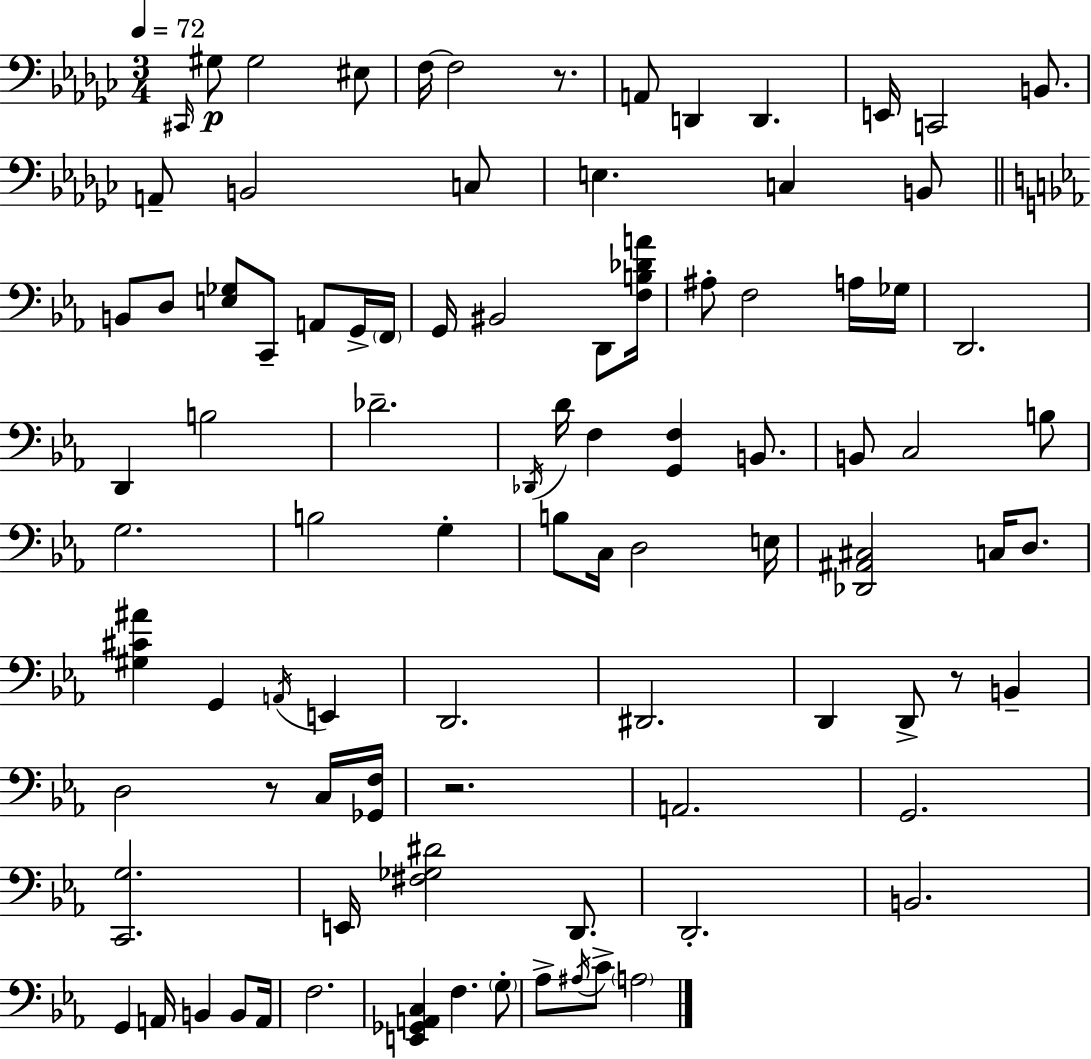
X:1
T:
M:3/4
L:1/8
Q:1/4=72
K:Ebm clef=bass
{^C,,/2} !p!^G, ^G,4 ^E, | F,/2- F,4 z3/2 | =A,, =D,,2 =D,,3 | =E,,/2 =C,,4 =B,,3/2 |
!tenuto!=A,, =B,,4 =C, | =E,3 =C,2 =B,, ||
K:Eb clef=bass
=B,, D, [=E,_G,] !tenuto!C,, =A,, !accent!=G,,/2 F,,/2 | G,,/2 ^B,,4 D,, [F,=B,_D=A]/2 | .^A, F,4 =A,/2 _G,/2 | D,,6 |
D,,2 =B,4 | !tenuto!_D6 | {/_D,,/2} =D/2 F,2 [G,,F,]2 =B,,3/2 | =B,, C,4 =B, |
G,6 | =B,4 .G,2 | =B, C,/2 D,4 =E,/2 | [_D,,^A,,^C,]4 =C,/2 =D,3/2 |
[^G,^C^A]2 =G,,2 {/=A,,/2} =E,,2 | D,,6 | ^D,,6 | D,,2 !accent!D,, z !tenuto!=B,,2 |
D,4 z C,/2 [_G,,F,]/2 | z6 | =A,,6 | G,,6 |
[C,,G,]6 | =E,,/2 [^F,_G,^D]4 =D,,3/2 | .D,,6 | =B,,6 |
G,,2 =A,,/2 =B,,2 =B,, =A,,/2 | F,6 | [=E,,_G,,=A,,C,]2 F,3 .=G, | !accent!A, {/^A,/2} !accent!C =A,4 |]